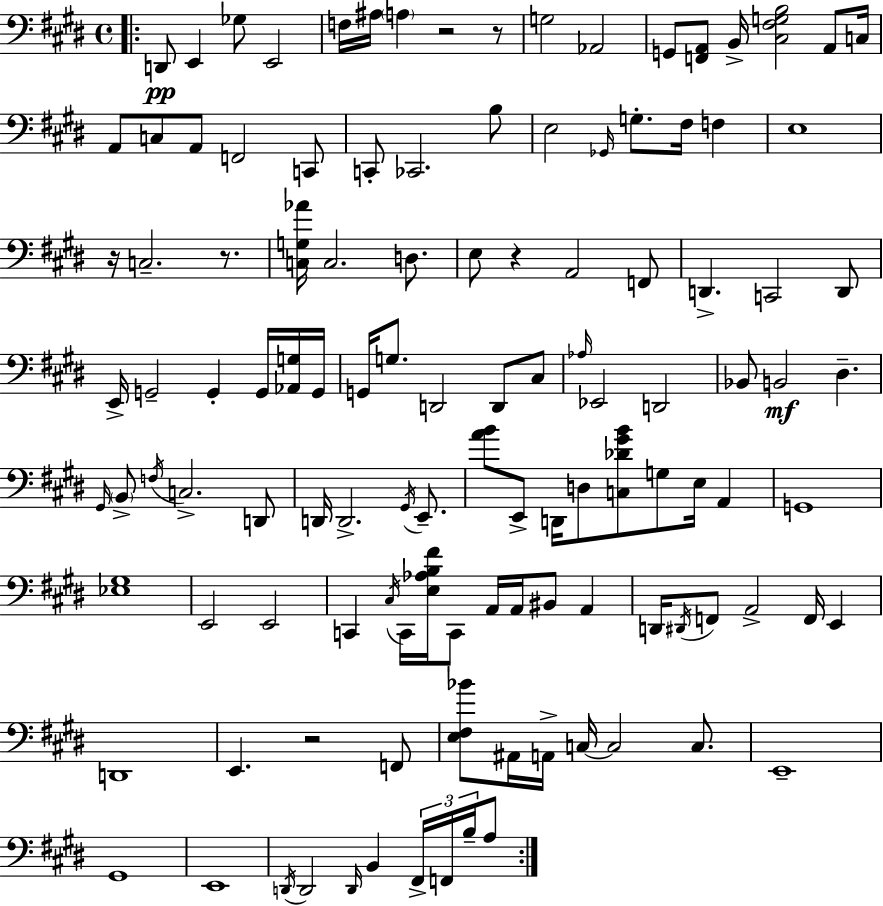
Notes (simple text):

D2/e E2/q Gb3/e E2/h F3/s A#3/s A3/q R/h R/e G3/h Ab2/h G2/e [F2,A2]/e B2/s [C#3,F#3,G3,B3]/h A2/e C3/s A2/e C3/e A2/e F2/h C2/e C2/e Cb2/h. B3/e E3/h {Gb2/s} G3/e. F#3/s F3/q E3/w R/s C3/h. R/e. [C3,G3,Ab4]/s C3/h. D3/e. E3/e R/q A2/h F2/e D2/q. C2/h D2/e E2/s G2/h G2/q G2/s [Ab2,G3]/s G2/s G2/s G3/e. D2/h D2/e C#3/e {Ab3/s} Eb2/h D2/h Bb2/e B2/h D#3/q. {G#2/s} B2/e {F3/s} C3/h. D2/e D2/s D2/h. {G#2/s} E2/e. [A4,B4]/e E2/e D2/s D3/e [C3,Db4,G#4,B4]/e G3/e E3/s A2/q G2/w [Eb3,G#3]/w E2/h E2/h C2/q {C#3/s} C2/s [E3,Ab3,B3,F#4]/s C2/e A2/s A2/s B#2/e A2/q D2/s {D#2/s} F2/e A2/h F2/s E2/q D2/w E2/q. R/h F2/e [E3,F#3,Bb4]/e A#2/s A2/s C3/s C3/h C3/e. E2/w G#2/w E2/w {D2/s} D2/h {D2/s} B2/q 3(F#2/s F2/s B3/s) A3/e